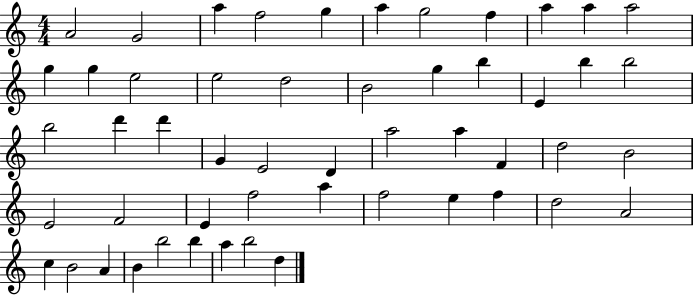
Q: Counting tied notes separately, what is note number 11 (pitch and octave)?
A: A5